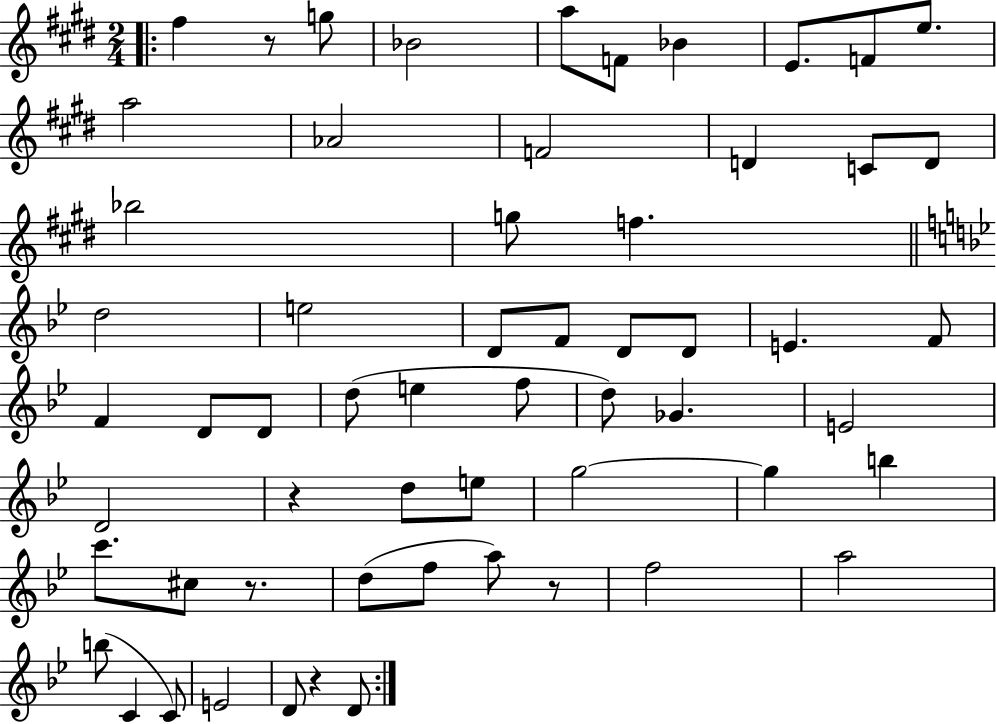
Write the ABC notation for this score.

X:1
T:
M:2/4
L:1/8
K:E
|: f2 z =g | _B4 | a =F _B2 | E3/2 =F e3/2 |
a4 | _A4 | =F4 | =D2 =C =D |
_b4 | =g =f3 ||
K:Bb
d4 | =e4 | D F D D | =E3 F |
F2 D D | (d =e2 f | d) _G3 | =E4 |
D4 | z2 d =e | g4- | g2 =b2 |
c'3/2 ^c z3/2 | (d f a) z | f4 | a4 |
(=b C2 C) | =E4 | D z2 D :|